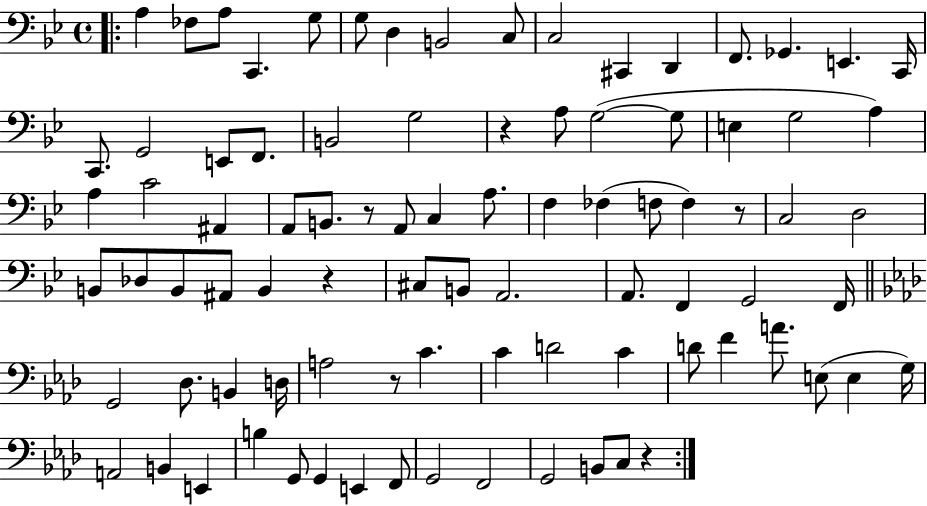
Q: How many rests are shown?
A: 6